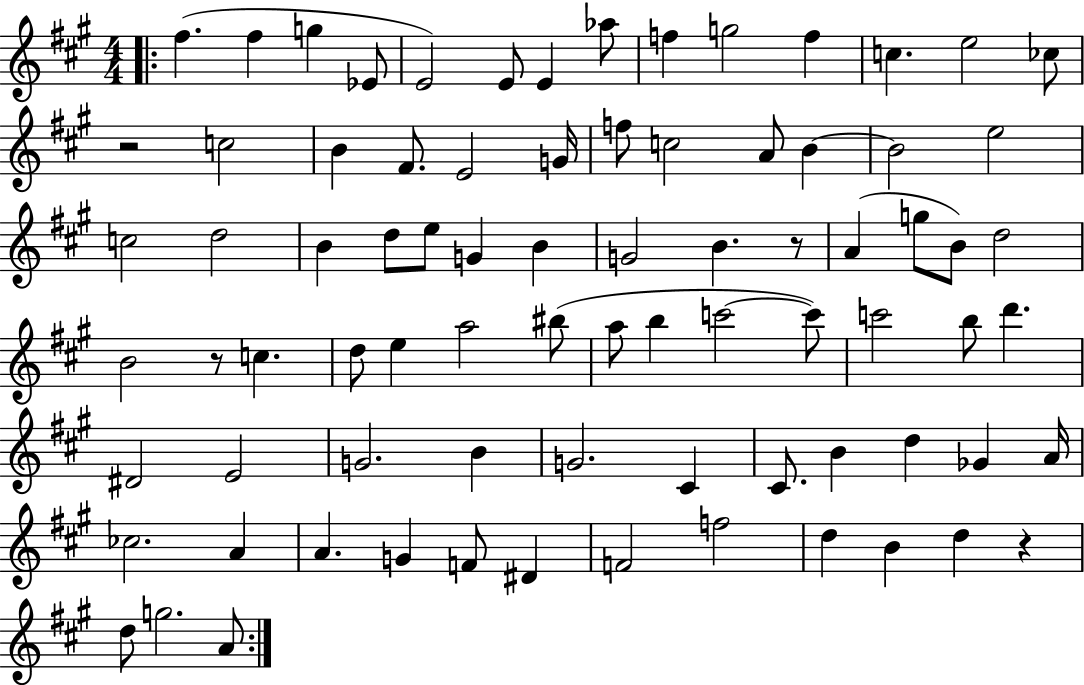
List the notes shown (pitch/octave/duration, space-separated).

F#5/q. F#5/q G5/q Eb4/e E4/h E4/e E4/q Ab5/e F5/q G5/h F5/q C5/q. E5/h Cb5/e R/h C5/h B4/q F#4/e. E4/h G4/s F5/e C5/h A4/e B4/q B4/h E5/h C5/h D5/h B4/q D5/e E5/e G4/q B4/q G4/h B4/q. R/e A4/q G5/e B4/e D5/h B4/h R/e C5/q. D5/e E5/q A5/h B#5/e A5/e B5/q C6/h C6/e C6/h B5/e D6/q. D#4/h E4/h G4/h. B4/q G4/h. C#4/q C#4/e. B4/q D5/q Gb4/q A4/s Cb5/h. A4/q A4/q. G4/q F4/e D#4/q F4/h F5/h D5/q B4/q D5/q R/q D5/e G5/h. A4/e